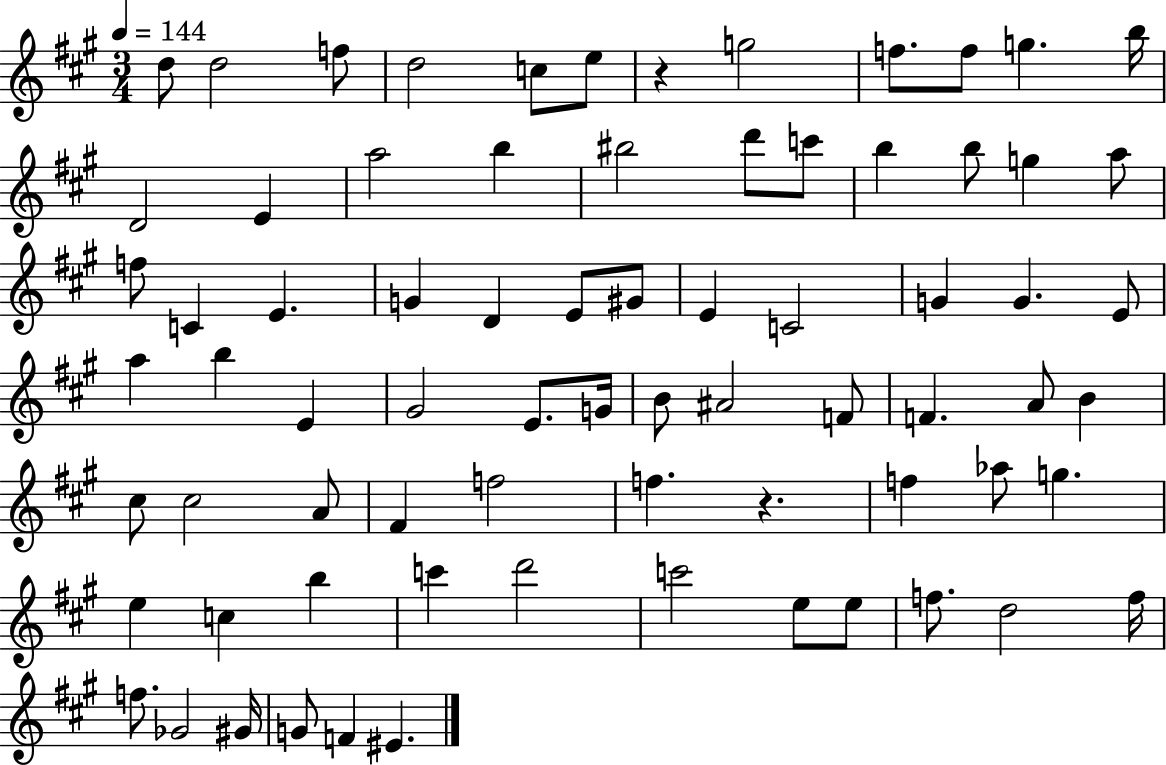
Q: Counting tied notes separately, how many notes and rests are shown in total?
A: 74